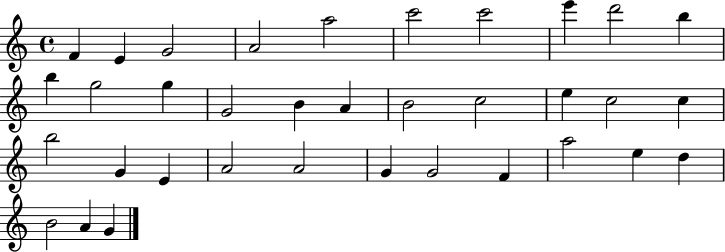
F4/q E4/q G4/h A4/h A5/h C6/h C6/h E6/q D6/h B5/q B5/q G5/h G5/q G4/h B4/q A4/q B4/h C5/h E5/q C5/h C5/q B5/h G4/q E4/q A4/h A4/h G4/q G4/h F4/q A5/h E5/q D5/q B4/h A4/q G4/q